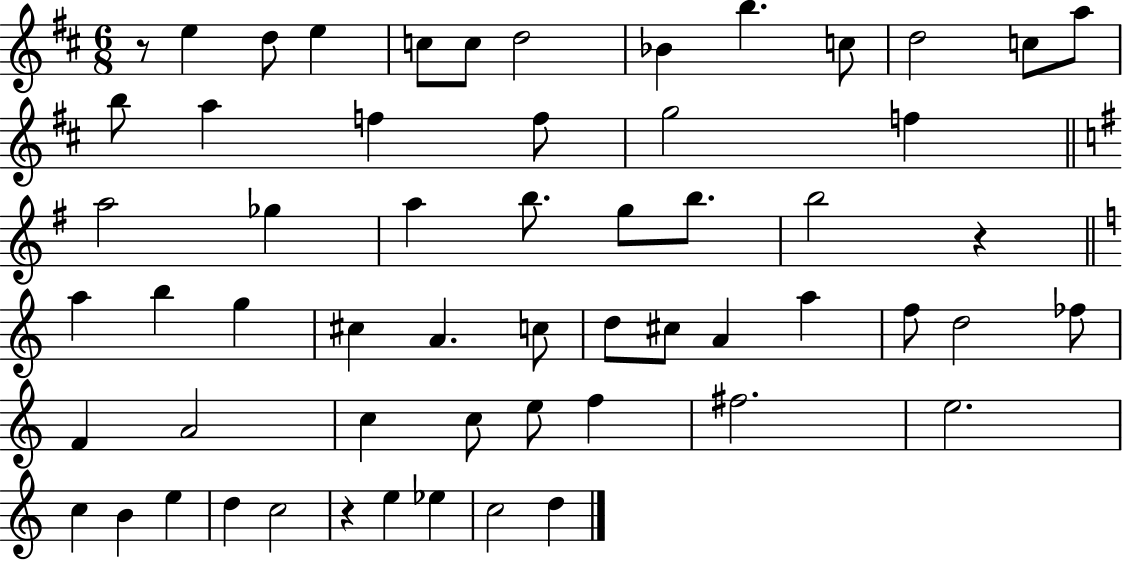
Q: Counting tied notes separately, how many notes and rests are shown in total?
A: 58